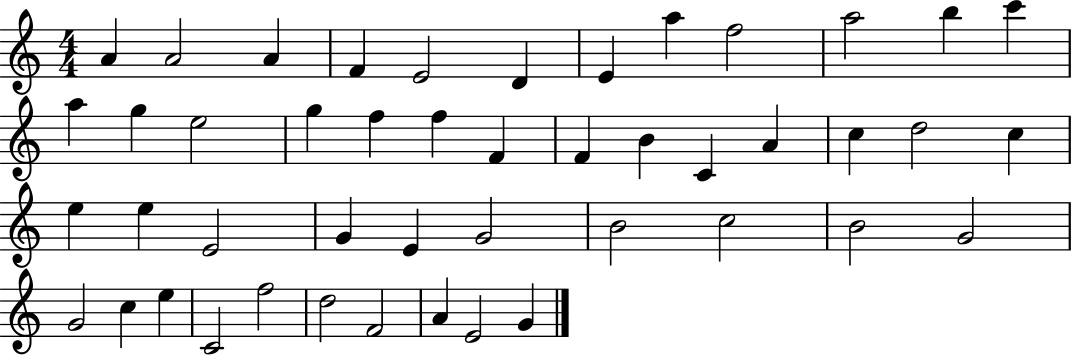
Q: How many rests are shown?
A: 0